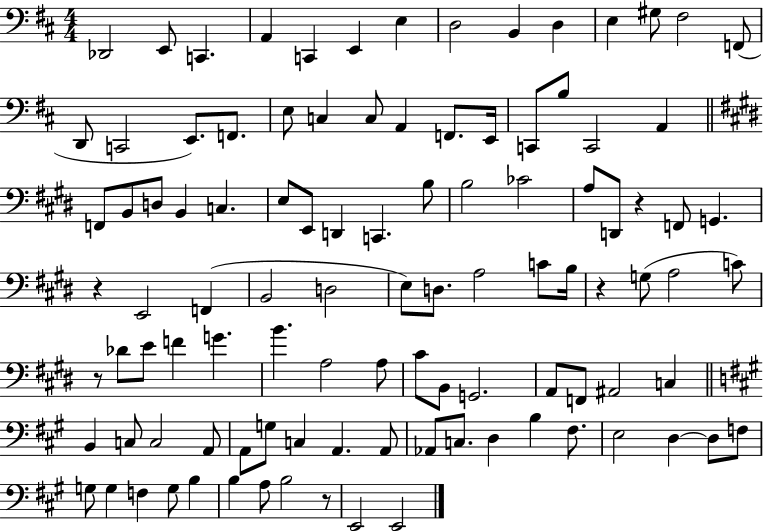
X:1
T:
M:4/4
L:1/8
K:D clef=bass
_D,,4 E,, =C,,3 | A,,2 =C,,2 E,,2 E,2 | D,4 B,,2 D,2 | E,2 ^G, F,4 (=F,, |
D,, =C,,4 E,,3/2) =F,,3/2 | E, =C,2 =C, A,,2 =F,,3/2 E,,/2 | =C,, B, =C,,4 A,,2 ||
K:E clef=bass
=F,, B,, =D, B,,2 =C,3 | E, E,, =D,,2 =C,,3 B, | B,4 _C4 | A, =D,, z2 =F,, =G,,3 |
z2 E,,4 (=F,,2 | B,,4 =D,4 | E,) =D,3/2 A,4 =C B,/2 | z2 (=G, A,4 =C) |
z _D E =F2 =G3 | B3 A,4 A, | C B,, =G,,6 | A,, =F,, ^A,,4 =C,2 ||
K:A clef=bass
B,,2 =C, =C,4 A,, | A,, =G, =C,2 A,,3 A,, | _A,, =C,3/2 D,2 B,2 F,3/2 | E,4 D,2- D, =F, |
=G, =G,2 =F,2 =G, B,2 | B,2 A, B,4 z | E,,4 E,,4 |]